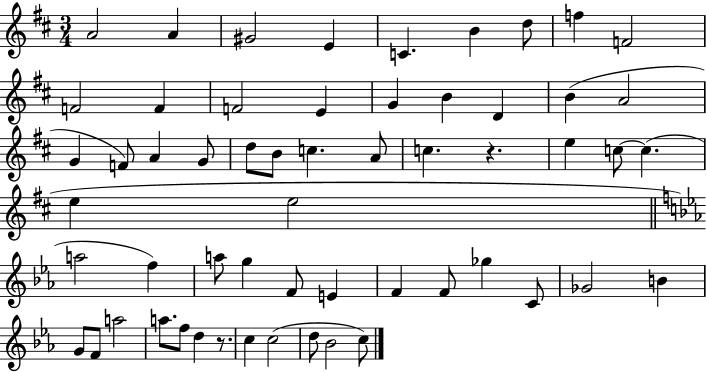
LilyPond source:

{
  \clef treble
  \numericTimeSignature
  \time 3/4
  \key d \major
  a'2 a'4 | gis'2 e'4 | c'4. b'4 d''8 | f''4 f'2 | \break f'2 f'4 | f'2 e'4 | g'4 b'4 d'4 | b'4( a'2 | \break g'4 f'8) a'4 g'8 | d''8 b'8 c''4. a'8 | c''4. r4. | e''4 c''8~ c''4.( | \break e''4 e''2 | \bar "||" \break \key ees \major a''2 f''4) | a''8 g''4 f'8 e'4 | f'4 f'8 ges''4 c'8 | ges'2 b'4 | \break g'8 f'8 a''2 | a''8. f''8 d''4 r8. | c''4 c''2( | d''8 bes'2 c''8) | \break \bar "|."
}